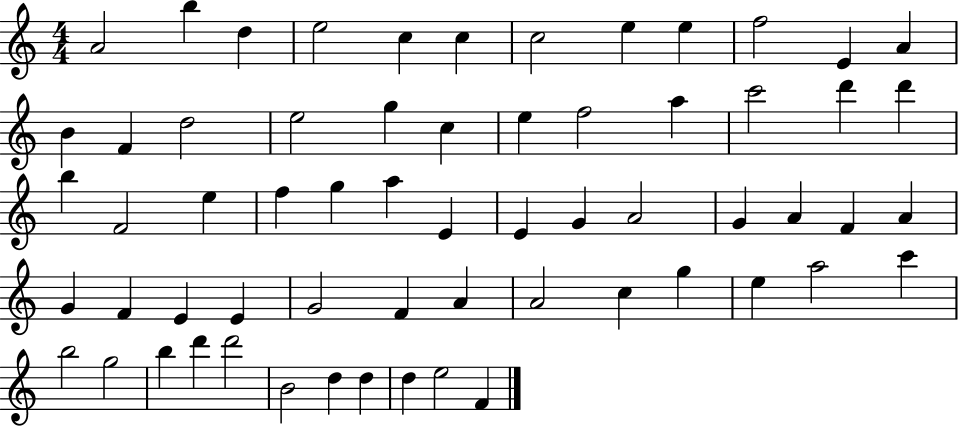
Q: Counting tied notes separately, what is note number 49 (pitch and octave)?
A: E5